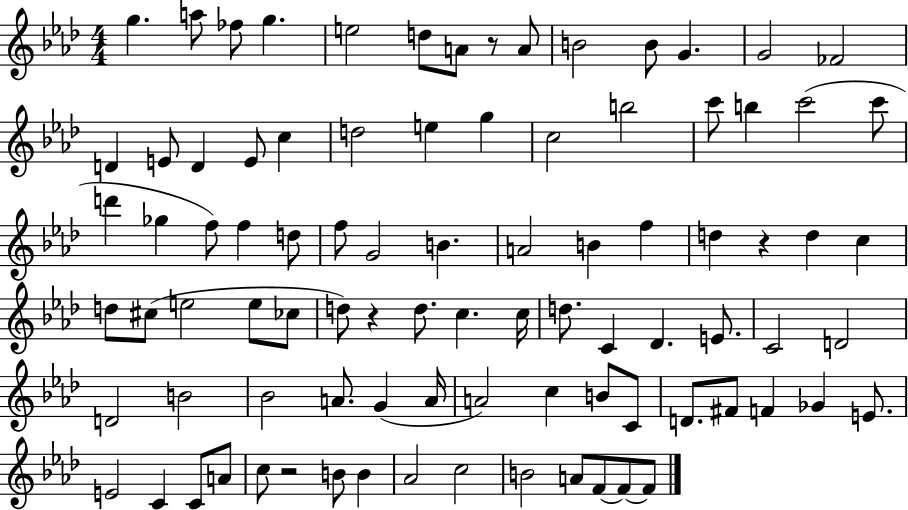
X:1
T:
M:4/4
L:1/8
K:Ab
g3 =a _f g3 | =e4 =d =A z =A | =B4 =B G3 | G4 _F4 |
=D2 =E =D2 =E c2 | =d4 =e2 g2 | c4 =b4 | c' =b2 (c'4 c' |
=d'2 _g2 f) f2 =d | f G4 =B3 | =A4 =B2 f2 | =d2 z2 =d2 c2 |
=d (^c =e4 =e _c | =d) z2 =d3/2 c3 c/2 | =d3/2 C2 _D3 =E3/2 | C4 =D4 |
=D4 =B4 | B4 =A3/2 (G2 =A/2 | =A4) c2 =B C | =D3/2 ^F =F2 _G2 =E3/2 |
=E4 C2 C =A | c z4 =B =B2 | A4 c4 | =B4 =A F- F- F |]